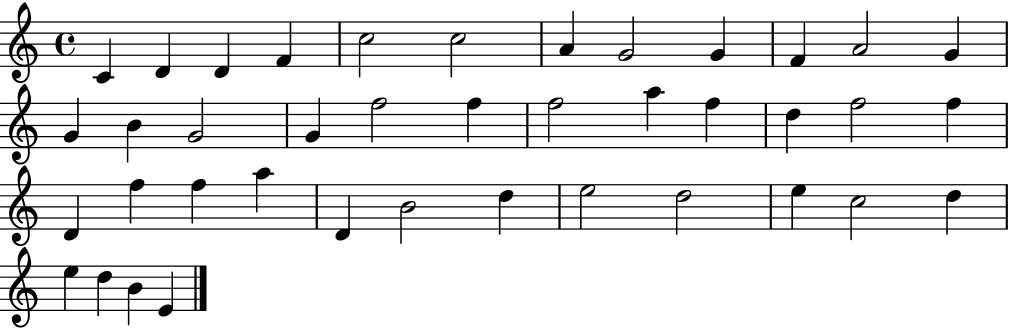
{
  \clef treble
  \time 4/4
  \defaultTimeSignature
  \key c \major
  c'4 d'4 d'4 f'4 | c''2 c''2 | a'4 g'2 g'4 | f'4 a'2 g'4 | \break g'4 b'4 g'2 | g'4 f''2 f''4 | f''2 a''4 f''4 | d''4 f''2 f''4 | \break d'4 f''4 f''4 a''4 | d'4 b'2 d''4 | e''2 d''2 | e''4 c''2 d''4 | \break e''4 d''4 b'4 e'4 | \bar "|."
}